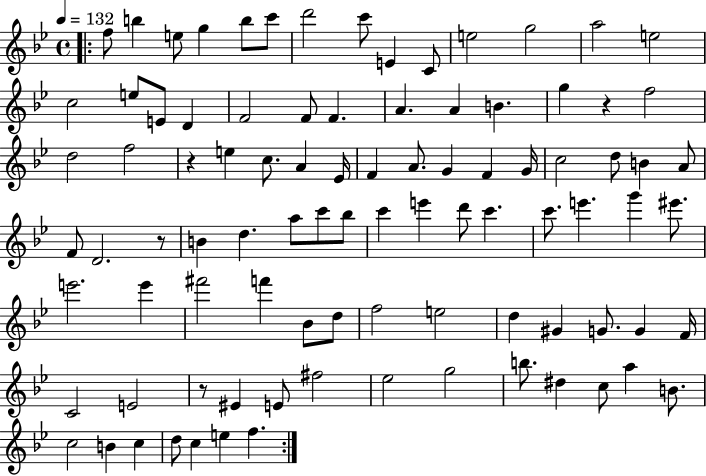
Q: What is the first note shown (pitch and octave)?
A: F5